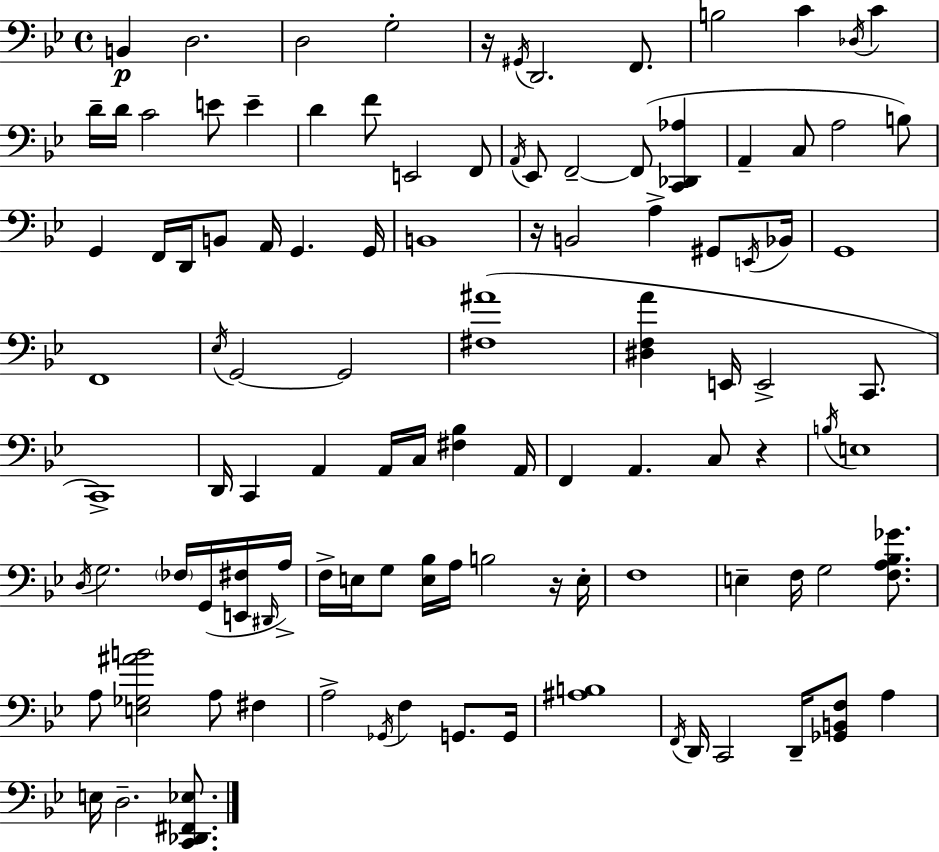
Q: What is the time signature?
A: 4/4